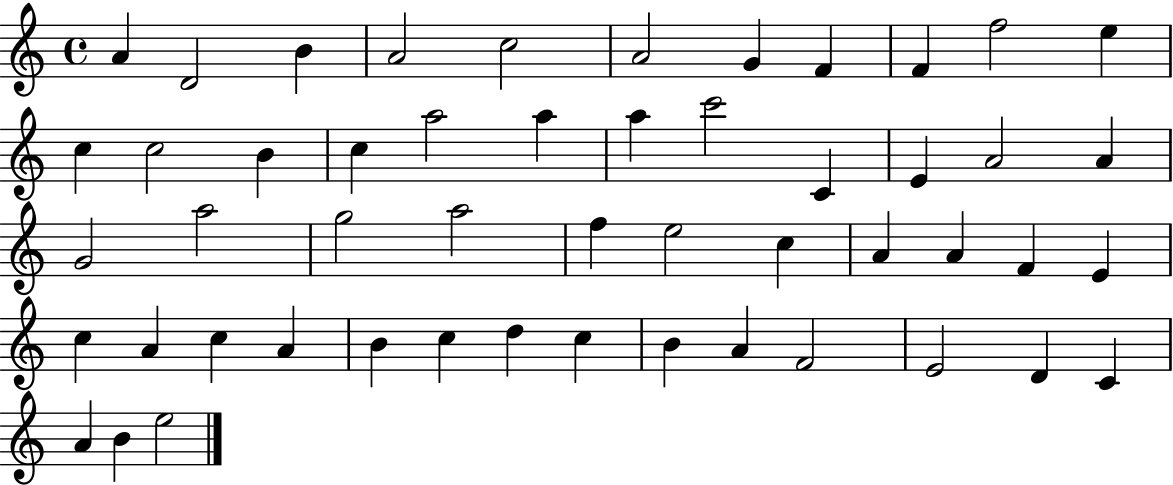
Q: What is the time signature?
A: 4/4